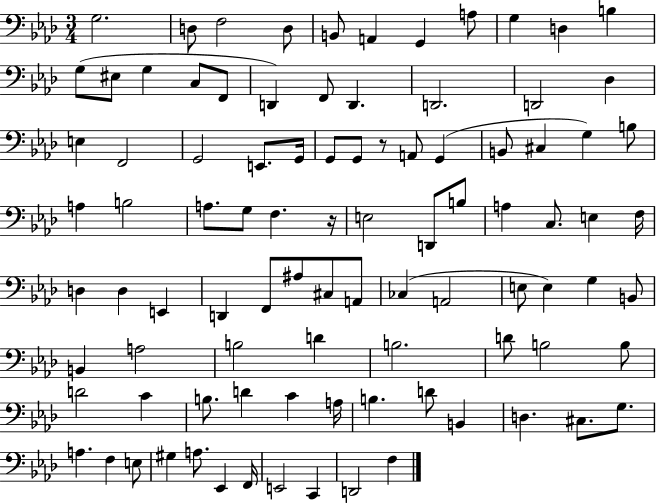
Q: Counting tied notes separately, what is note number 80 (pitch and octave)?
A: C#3